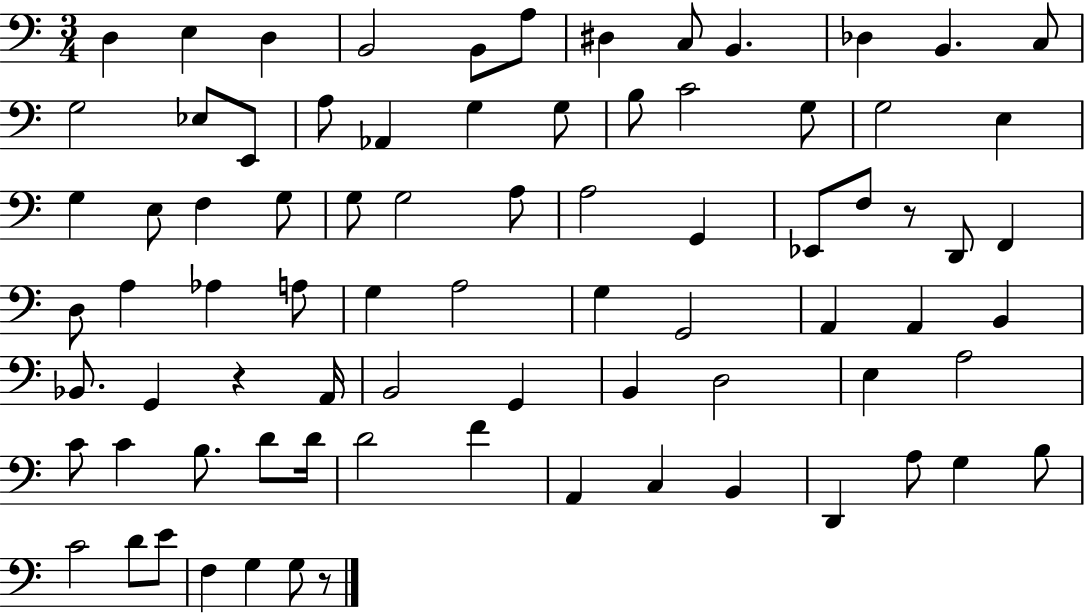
{
  \clef bass
  \numericTimeSignature
  \time 3/4
  \key c \major
  d4 e4 d4 | b,2 b,8 a8 | dis4 c8 b,4. | des4 b,4. c8 | \break g2 ees8 e,8 | a8 aes,4 g4 g8 | b8 c'2 g8 | g2 e4 | \break g4 e8 f4 g8 | g8 g2 a8 | a2 g,4 | ees,8 f8 r8 d,8 f,4 | \break d8 a4 aes4 a8 | g4 a2 | g4 g,2 | a,4 a,4 b,4 | \break bes,8. g,4 r4 a,16 | b,2 g,4 | b,4 d2 | e4 a2 | \break c'8 c'4 b8. d'8 d'16 | d'2 f'4 | a,4 c4 b,4 | d,4 a8 g4 b8 | \break c'2 d'8 e'8 | f4 g4 g8 r8 | \bar "|."
}